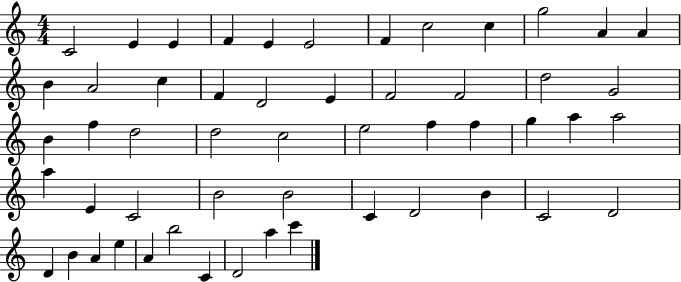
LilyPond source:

{
  \clef treble
  \numericTimeSignature
  \time 4/4
  \key c \major
  c'2 e'4 e'4 | f'4 e'4 e'2 | f'4 c''2 c''4 | g''2 a'4 a'4 | \break b'4 a'2 c''4 | f'4 d'2 e'4 | f'2 f'2 | d''2 g'2 | \break b'4 f''4 d''2 | d''2 c''2 | e''2 f''4 f''4 | g''4 a''4 a''2 | \break a''4 e'4 c'2 | b'2 b'2 | c'4 d'2 b'4 | c'2 d'2 | \break d'4 b'4 a'4 e''4 | a'4 b''2 c'4 | d'2 a''4 c'''4 | \bar "|."
}